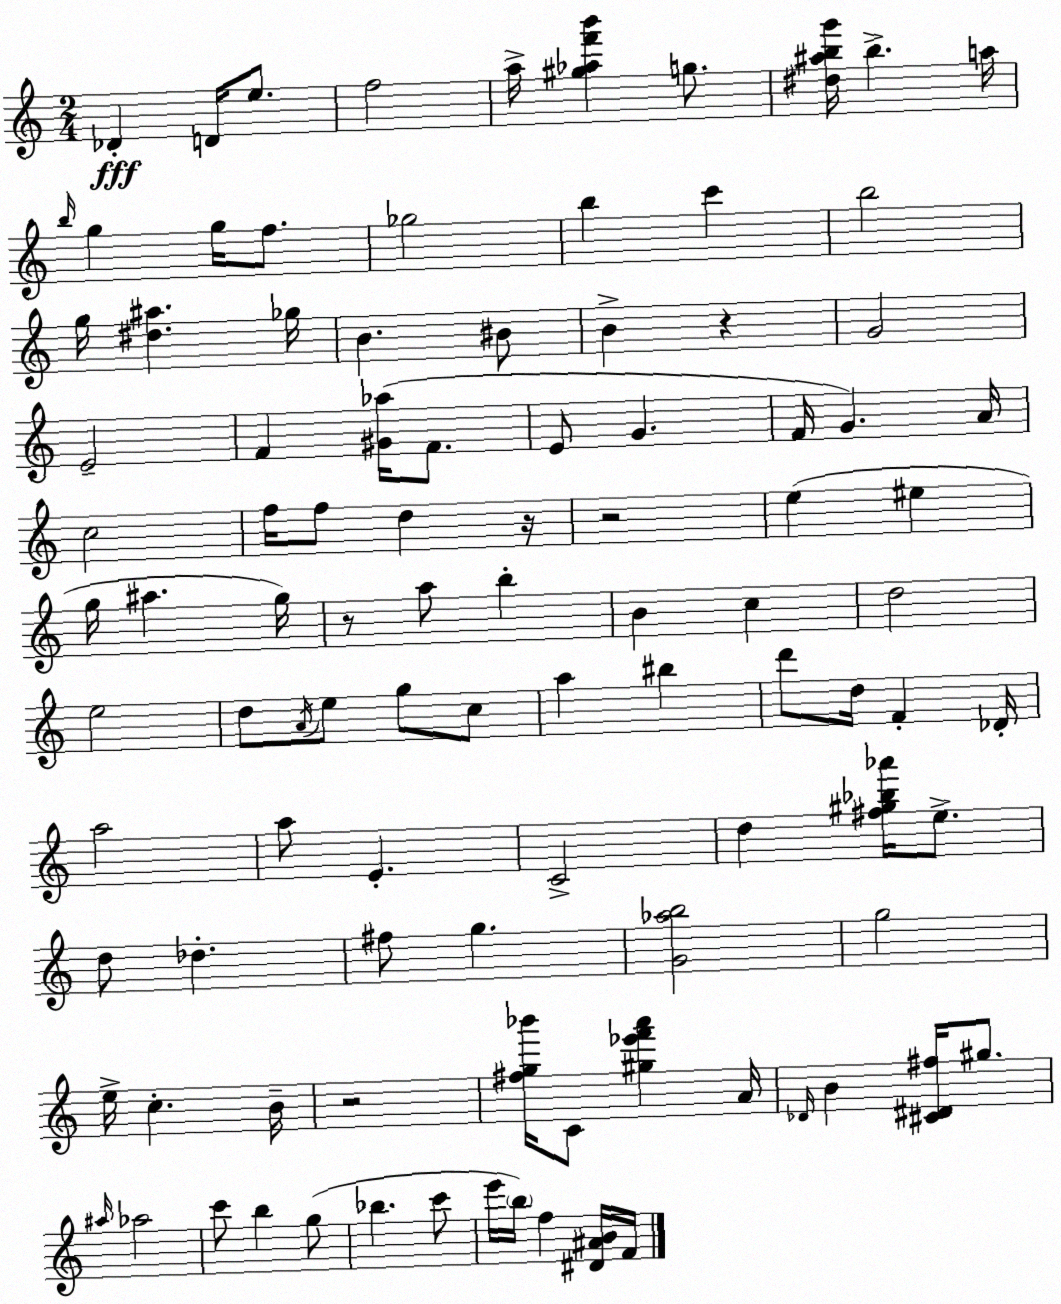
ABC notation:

X:1
T:
M:2/4
L:1/8
K:Am
!fff!._D2 =D/2 e3/2 | f4 | !accent!a/2 [^g_af'b']2 =g3/2 | [^d^abg']/2 !accent!b3 =a/2 |
{b/2} g2 g/2 f3/2 | _g4 | b2 c'2 | b4 |
g/2 [^d^a]3 _g/2 | B3 ^B | !accent!B2 z2 | G4 |
!tenuto!E4 | F2 ([^G_a]/2 F3/2 | E G3 | F/2 G3) A/2 |
c4 | f/2 f d2 z/2 | z4 | (e2 ^e2 |
g/2 ^a3 g/2) | z a .b2 | B2 c2 | d4 |
e4 | d {/A/2} e g c | a2 ^b2 | d' d/2 .F2 ._D/2 |
a4 | a .E3 | !accent!C4 | d2 [^f^g_b_a']/2 !accent!e3/2 |
d ._d3 | ^f g3 | [G_ab]4 | g4 |
!accent!e/2 .c3 !tenuto!B/2 | z4 | [^fg_b']/2 C [^g_e'=f'a']2 A/2 | {_D/2} B2 [^C^D^f]/2 ^g3/2 |
{^a/2} _a4 | c' b2 (g | _b3 c' | e'/2 b/2) f2 [^D^AB]/2 F/2 |]